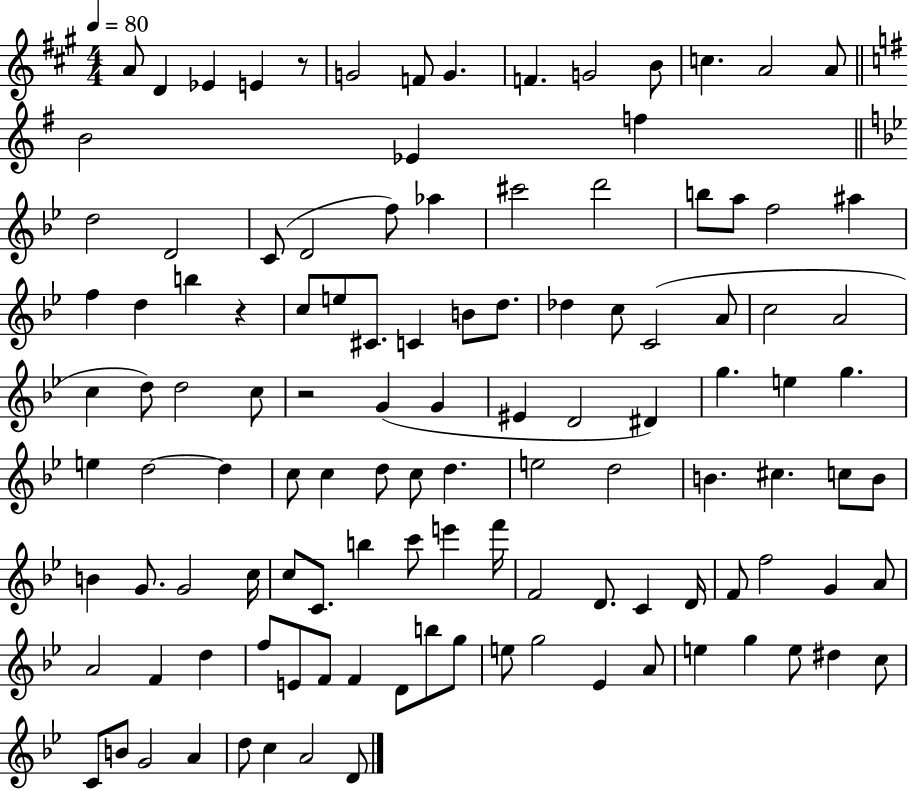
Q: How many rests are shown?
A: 3